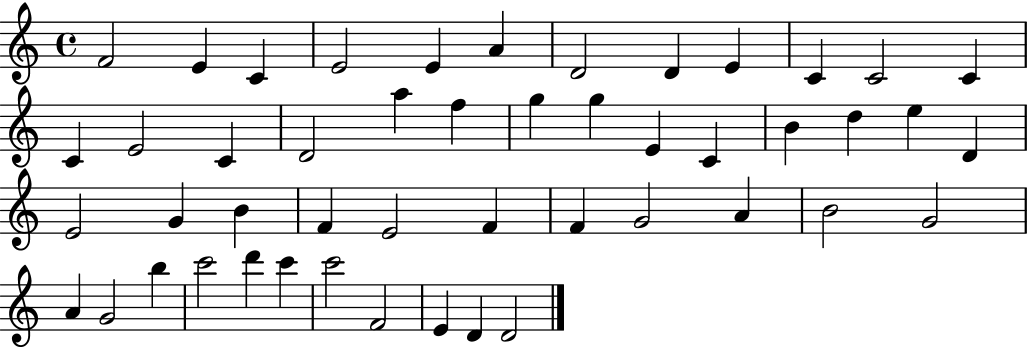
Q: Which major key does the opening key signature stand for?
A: C major